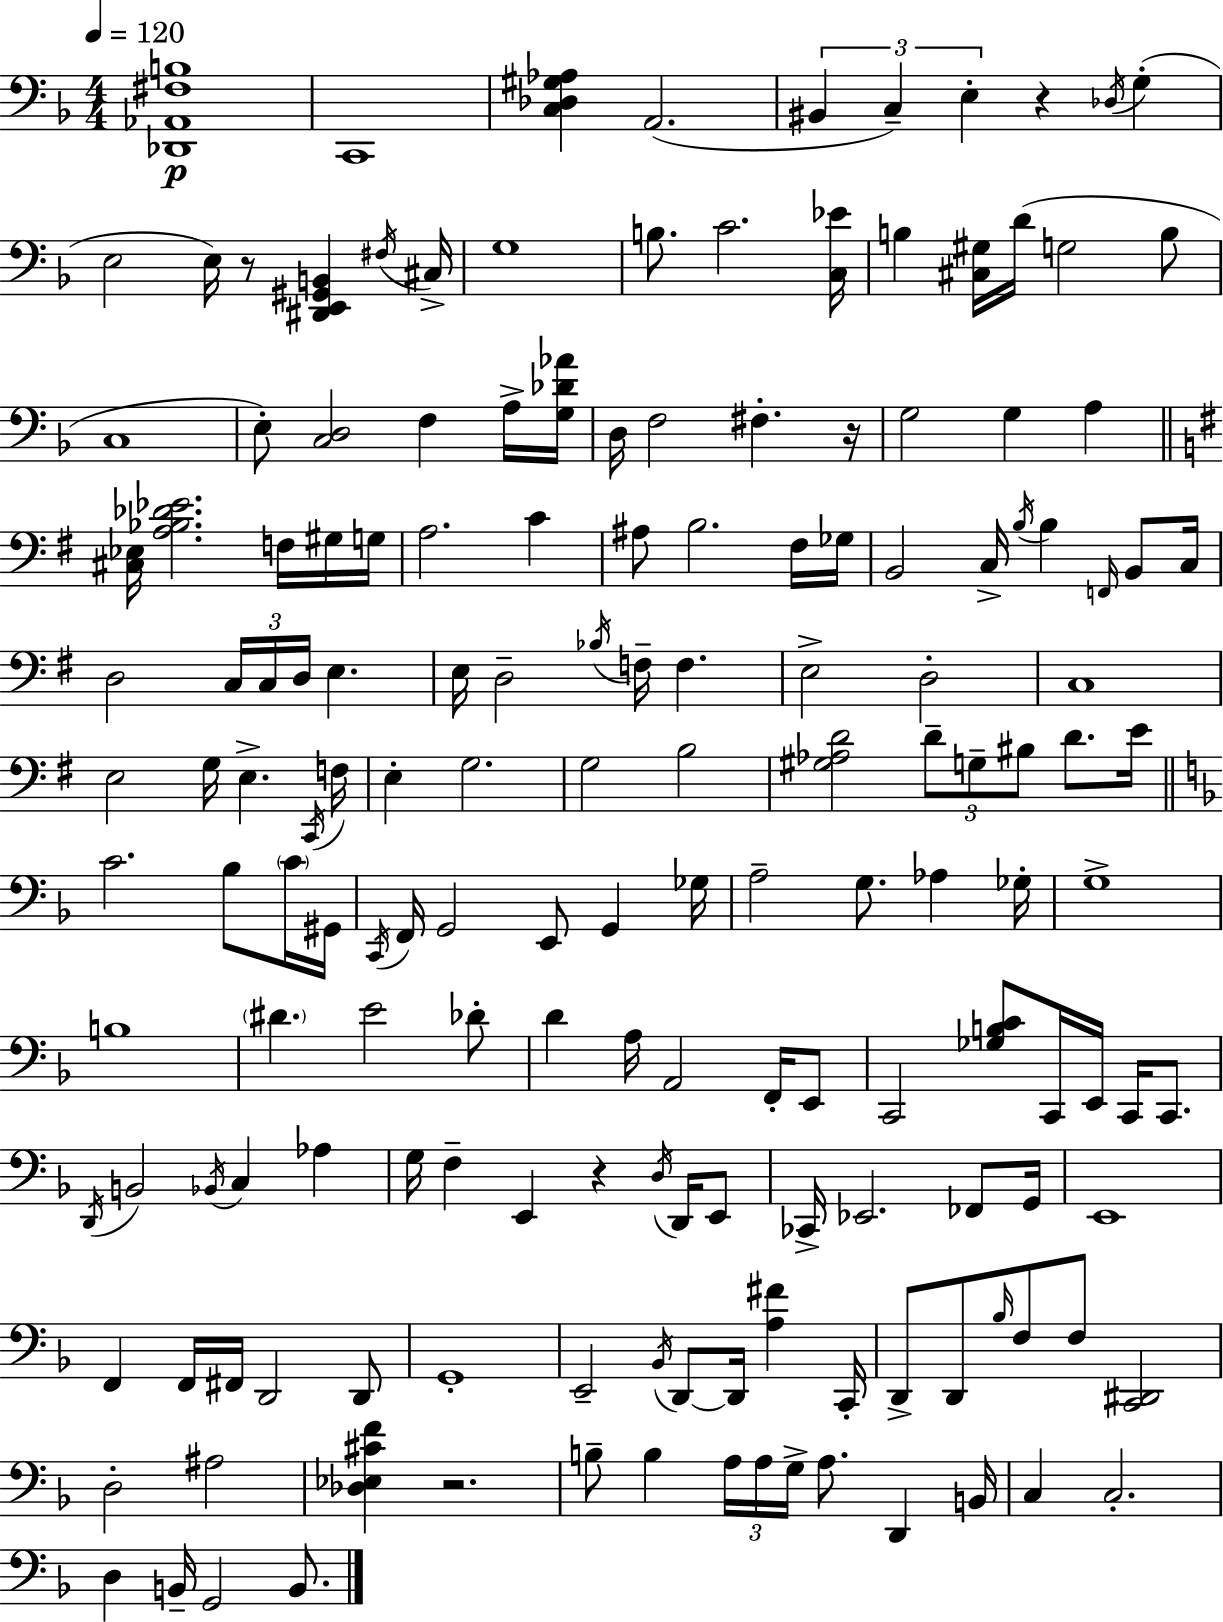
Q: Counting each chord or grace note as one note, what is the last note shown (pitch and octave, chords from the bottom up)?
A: B2